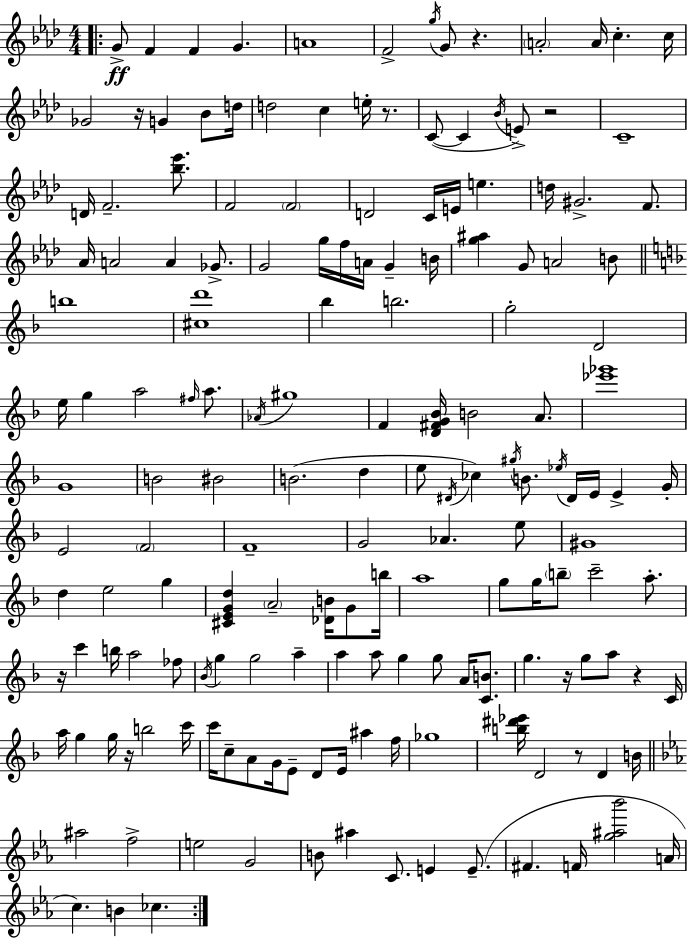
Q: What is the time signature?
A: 4/4